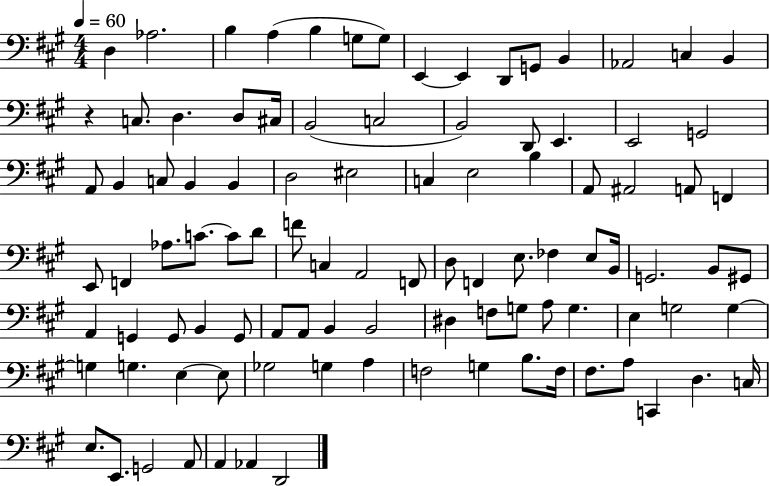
{
  \clef bass
  \numericTimeSignature
  \time 4/4
  \key a \major
  \tempo 4 = 60
  d4 aes2. | b4 a4( b4 g8 g8) | e,4~ e,4 d,8 g,8 b,4 | aes,2 c4 b,4 | \break r4 c8. d4. d8 cis16 | b,2( c2 | b,2) d,8 e,4. | e,2 g,2 | \break a,8 b,4 c8 b,4 b,4 | d2 eis2 | c4 e2 b4 | a,8 ais,2 a,8 f,4 | \break e,8 f,4 aes8. c'8.~ c'8 d'8 | f'8 c4 a,2 f,8 | d8 f,4 e8. fes4 e8 b,16 | g,2. b,8 gis,8 | \break a,4 g,4 g,8 b,4 g,8 | a,8 a,8 b,4 b,2 | dis4 f8 g8 a8 g4. | e4 g2 g4~ | \break g4 g4. e4~ e8 | ges2 g4 a4 | f2 g4 b8. f16 | fis8. a8 c,4 d4. c16 | \break e8. e,8. g,2 a,8 | a,4 aes,4 d,2 | \bar "|."
}